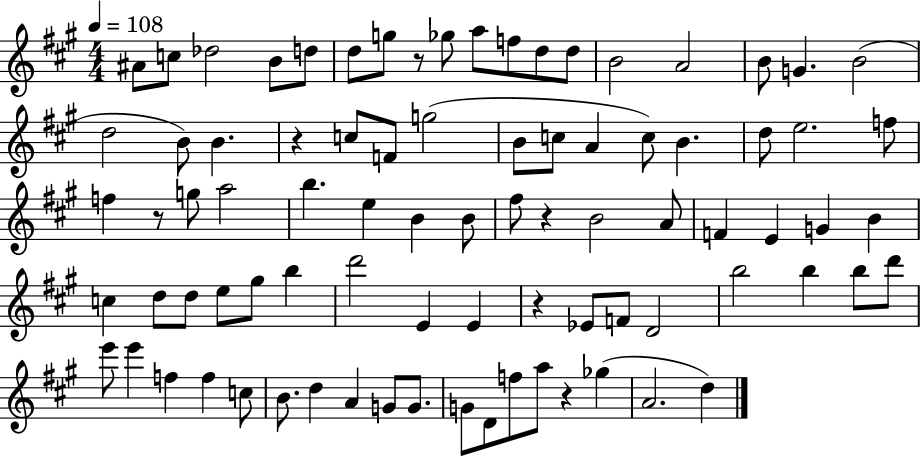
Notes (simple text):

A#4/e C5/e Db5/h B4/e D5/e D5/e G5/e R/e Gb5/e A5/e F5/e D5/e D5/e B4/h A4/h B4/e G4/q. B4/h D5/h B4/e B4/q. R/q C5/e F4/e G5/h B4/e C5/e A4/q C5/e B4/q. D5/e E5/h. F5/e F5/q R/e G5/e A5/h B5/q. E5/q B4/q B4/e F#5/e R/q B4/h A4/e F4/q E4/q G4/q B4/q C5/q D5/e D5/e E5/e G#5/e B5/q D6/h E4/q E4/q R/q Eb4/e F4/e D4/h B5/h B5/q B5/e D6/e E6/e E6/q F5/q F5/q C5/e B4/e. D5/q A4/q G4/e G4/e. G4/e D4/e F5/e A5/e R/q Gb5/q A4/h. D5/q